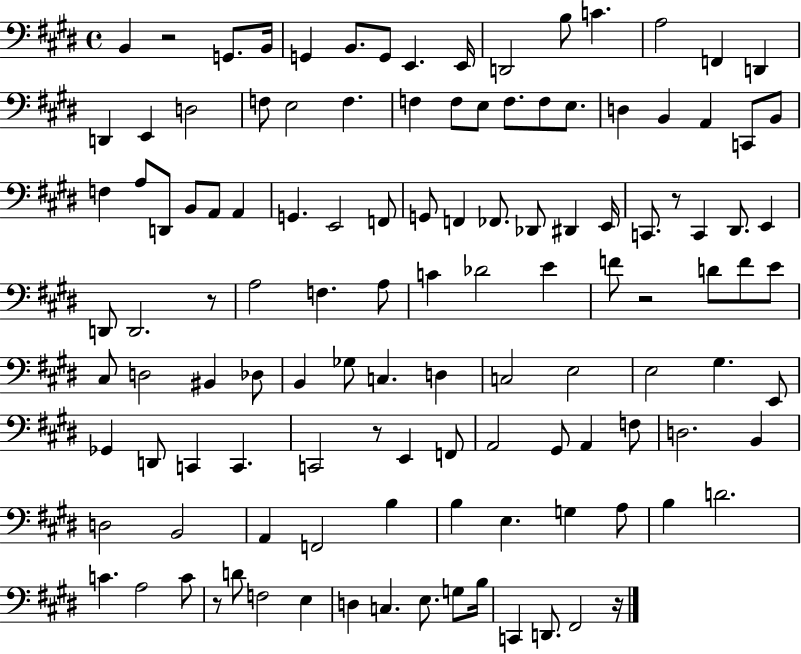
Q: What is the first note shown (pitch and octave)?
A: B2